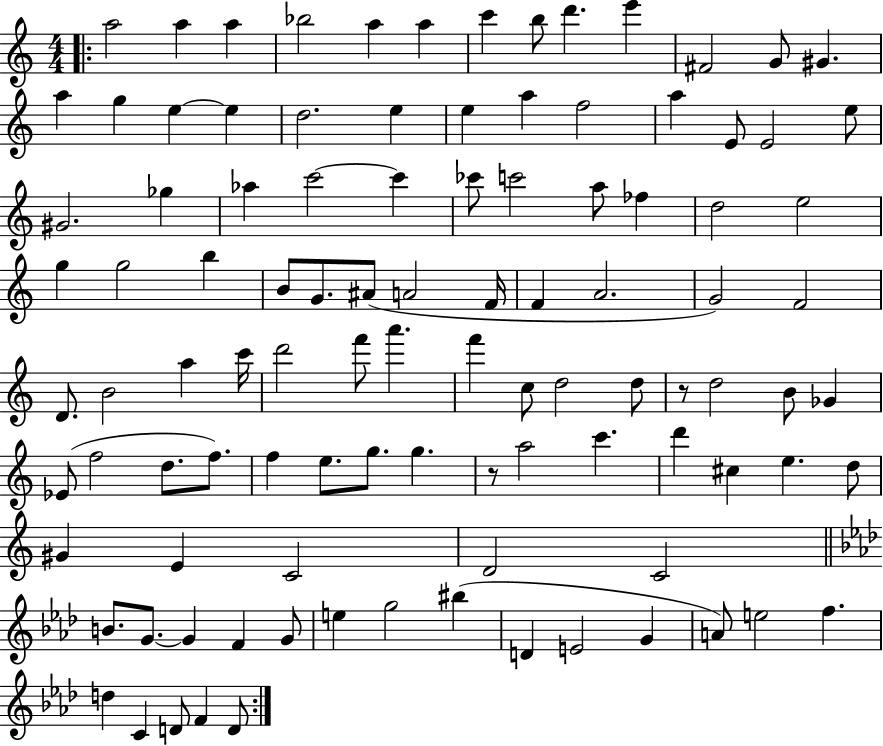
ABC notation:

X:1
T:
M:4/4
L:1/8
K:C
|: a4 a2 a2 | _b4 a2 a2 | c'2 b d'3 e'2 | ^F4 G ^G3 |
a2 g2 e2- e2 | d6 e2 | e2 a2 f4 | a2 E E4 e |
^G6 _g2 | _a2 c'4- c'2 | _c' =c'4 a _f2 | d4 e4 |
g2 g4 b2 | B G3/2 (^A =A4 F/2 | F2 A6 | G4) F4 |
D3/2 B4 a2 c'/2 | d'4 f' a'3 | f'2 c d4 d | z d4 B _G2 |
(_E f4 d3/2 f3/2) | f2 e3/2 g3/2 g3 | z a4 c'3 | d'2 ^c2 e3 d |
^G2 E2 C4 | D4 C4 ||
K:Ab
=B3/2 G3/2- G2 F2 G | =e2 g4 (^b2 | =D2 =E4 G2 | =A) =e4 f3 |
=d2 C2 =D F2 =D :|